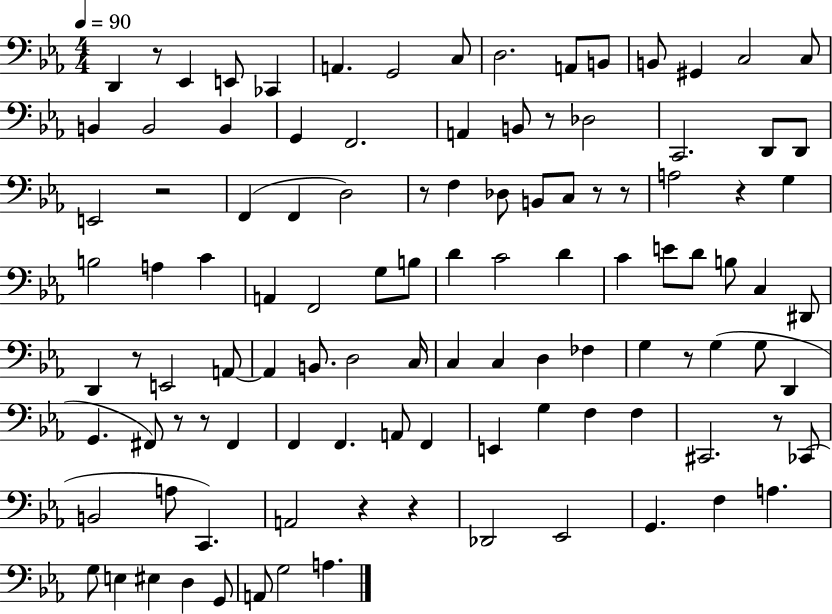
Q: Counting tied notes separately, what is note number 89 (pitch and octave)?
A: G3